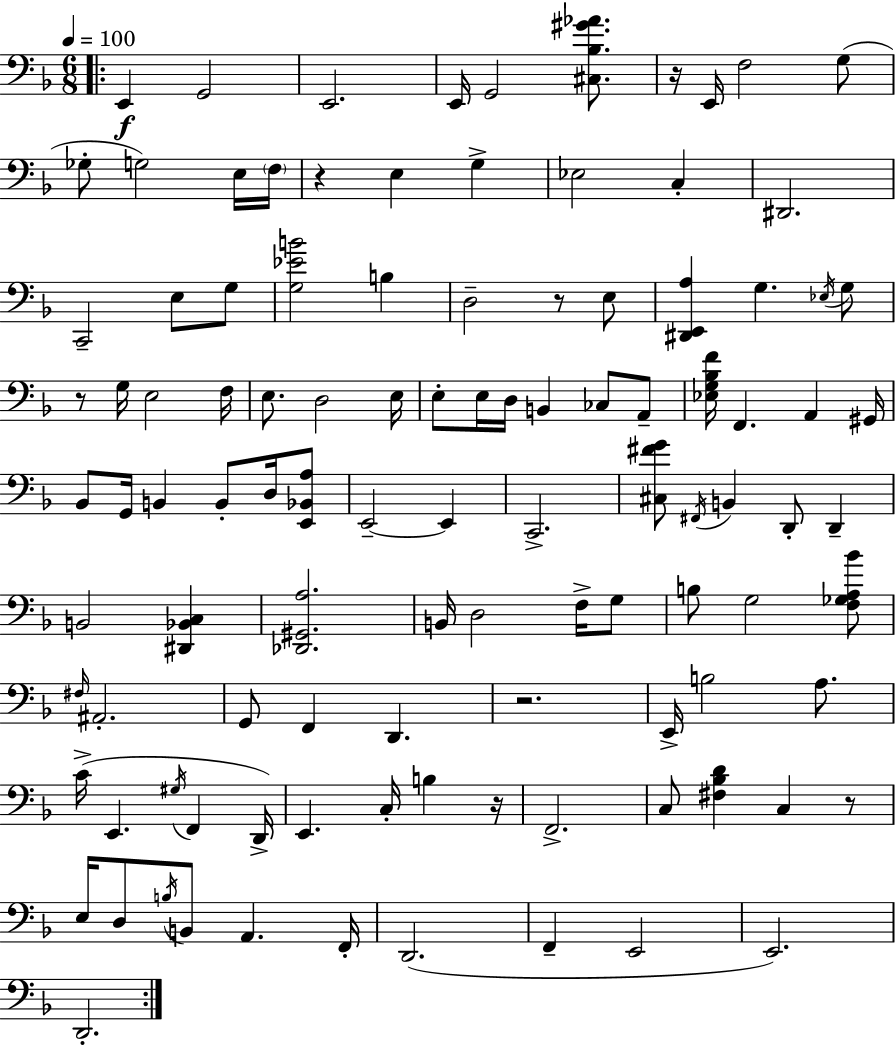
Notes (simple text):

E2/q G2/h E2/h. E2/s G2/h [C#3,Bb3,G#4,Ab4]/e. R/s E2/s F3/h G3/e Gb3/e G3/h E3/s F3/s R/q E3/q G3/q Eb3/h C3/q D#2/h. C2/h E3/e G3/e [G3,Eb4,B4]/h B3/q D3/h R/e E3/e [D#2,E2,A3]/q G3/q. {Eb3/s} G3/e R/e G3/s E3/h F3/s E3/e. D3/h E3/s E3/e E3/s D3/s B2/q Cb3/e A2/e [Eb3,G3,Bb3,F4]/s F2/q. A2/q G#2/s Bb2/e G2/s B2/q B2/e D3/s [E2,Bb2,A3]/e E2/h E2/q C2/h. [C#3,F#4,G4]/e {F#2/s} B2/q D2/e D2/q B2/h [D#2,Bb2,C3]/q [Db2,G#2,A3]/h. B2/s D3/h F3/s G3/e B3/e G3/h [F3,Gb3,A3,Bb4]/e {F#3/s} A#2/h. G2/e F2/q D2/q. R/h. E2/s B3/h A3/e. C4/s E2/q. {G#3/s} F2/q D2/s E2/q. C3/s B3/q R/s F2/h. C3/e [F#3,Bb3,D4]/q C3/q R/e E3/s D3/e {B3/s} B2/e A2/q. F2/s D2/h. F2/q E2/h E2/h. D2/h.